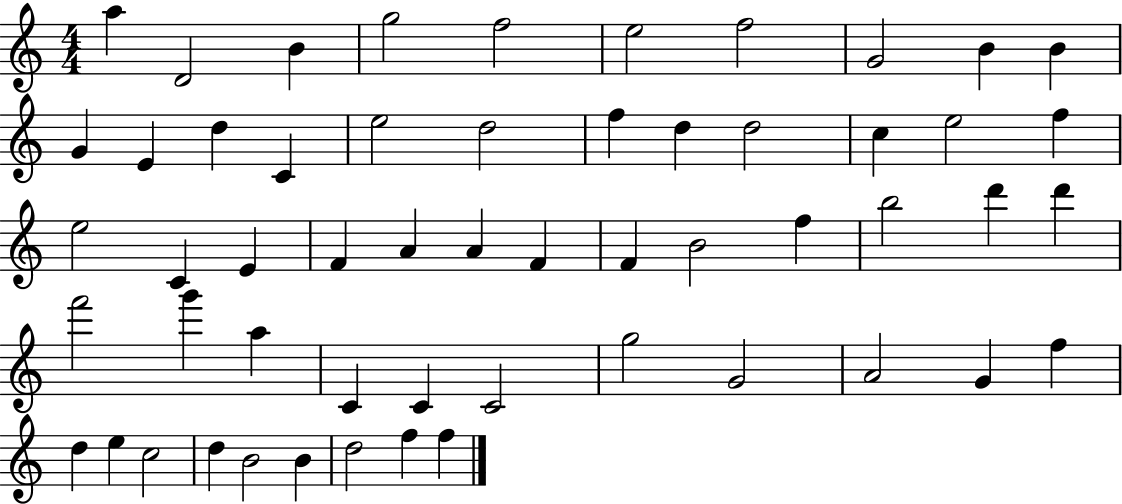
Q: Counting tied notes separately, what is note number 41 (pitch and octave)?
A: C4